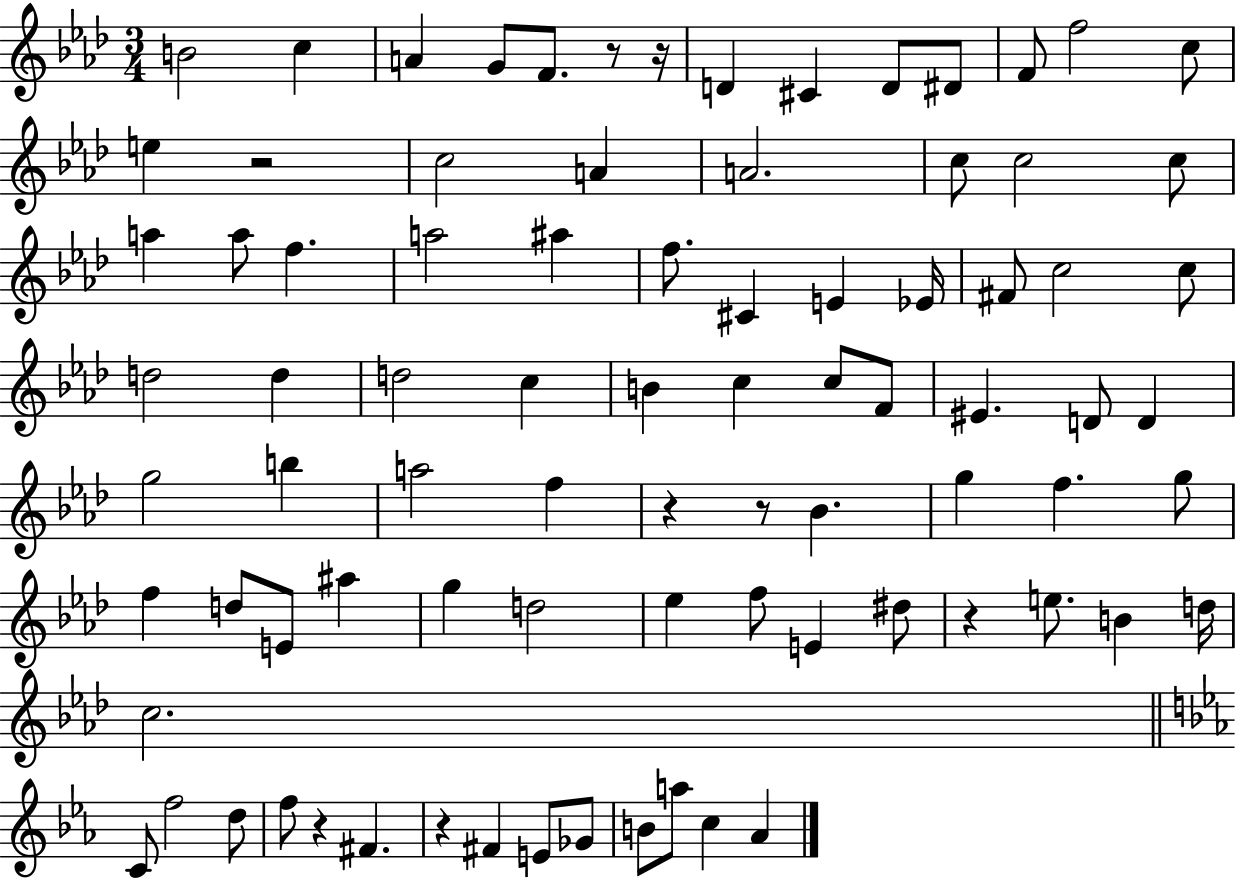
B4/h C5/q A4/q G4/e F4/e. R/e R/s D4/q C#4/q D4/e D#4/e F4/e F5/h C5/e E5/q R/h C5/h A4/q A4/h. C5/e C5/h C5/e A5/q A5/e F5/q. A5/h A#5/q F5/e. C#4/q E4/q Eb4/s F#4/e C5/h C5/e D5/h D5/q D5/h C5/q B4/q C5/q C5/e F4/e E#4/q. D4/e D4/q G5/h B5/q A5/h F5/q R/q R/e Bb4/q. G5/q F5/q. G5/e F5/q D5/e E4/e A#5/q G5/q D5/h Eb5/q F5/e E4/q D#5/e R/q E5/e. B4/q D5/s C5/h. C4/e F5/h D5/e F5/e R/q F#4/q. R/q F#4/q E4/e Gb4/e B4/e A5/e C5/q Ab4/q